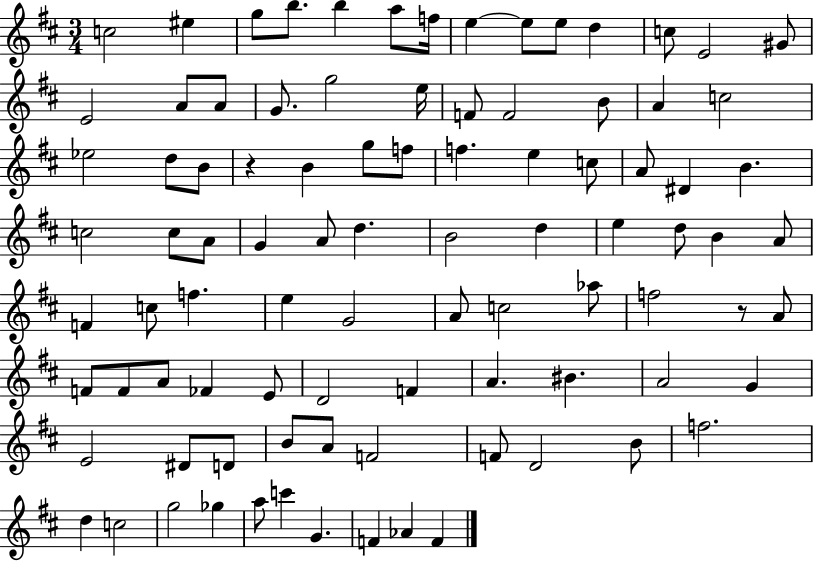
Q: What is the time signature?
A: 3/4